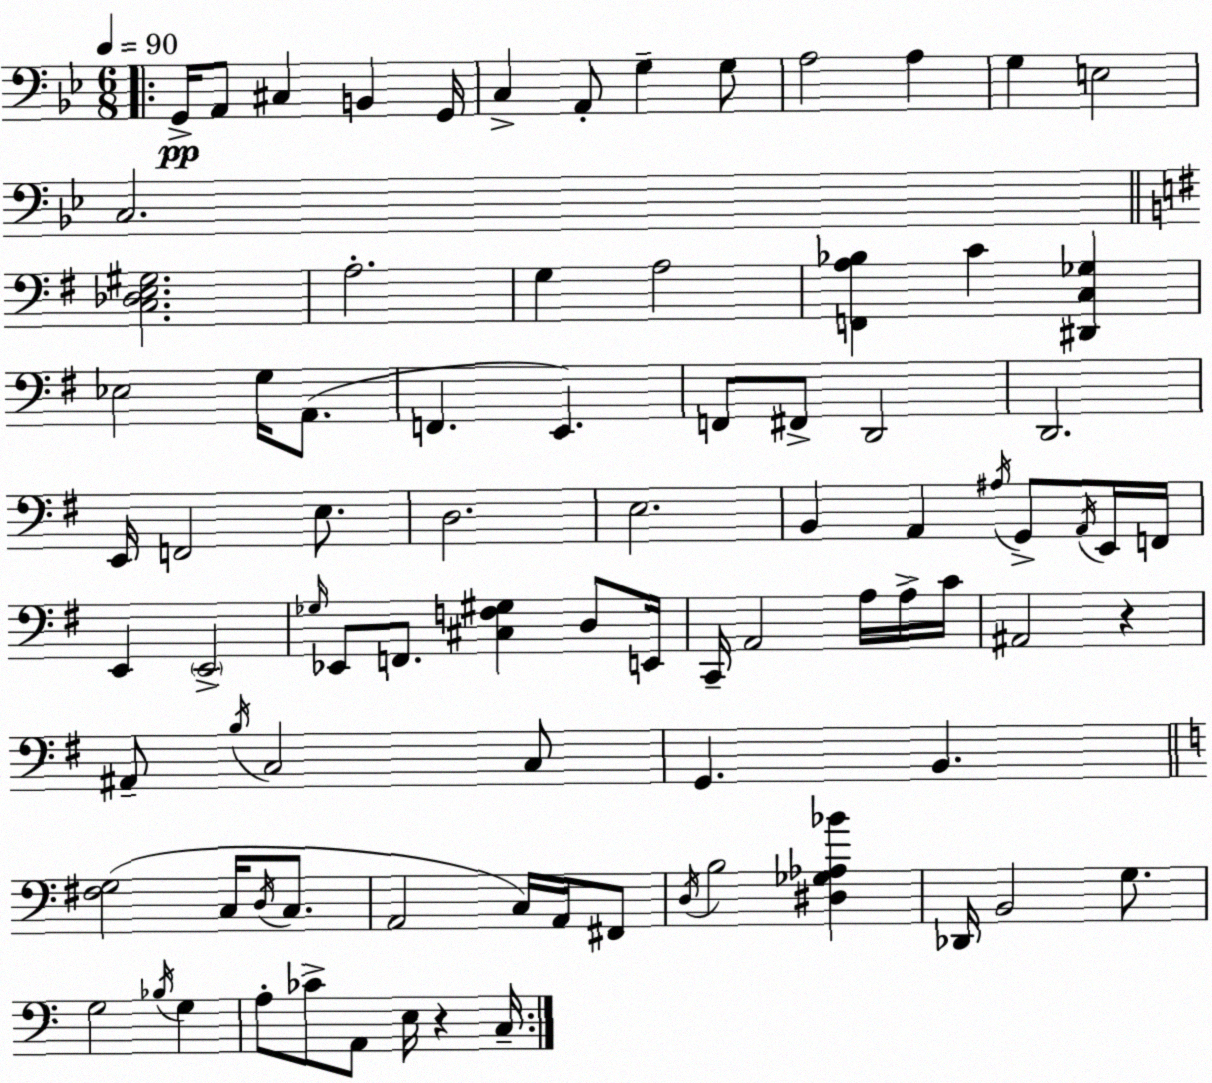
X:1
T:
M:6/8
L:1/8
Q:1/4=90
K:Gm clef=bass
|: !pp!!accent!G,,/2 A,, ^C,2 =B,,2 G,,/2 | !accent!C,2 .A,, !tenuto!G,2 G, | A,4 A,2 | G,2 =E,4 |
C,6 ||
K:Em clef=bass
[C,_D,E,^G,]6 | .A,6 | G,2 A,4 | [=F,,A,_B,]2 C2 [^D,,C,_G,]2 |
_E,4 G,/2 (A,,3/2 | =F,,3 E,,3) | =F,, !accent!^F,, D,,4 | D,,6 |
E,,/2 =F,,4 E,3/2 | D,6 | E,6 | B,,2 A,,2 {/^A,/2} !accent!G,, {/=A,,/2} E,,/2 =F,,/2 |
E,,2 !accent!E,,4 | {_G,/2} _E,, =F,,3/2 [^C,=F,^G,]2 D, =E,,/2 | !tenuto!C,,/2 A,,4 A,/2 !accent!A,/2 C/2 | ^A,,4 z2 |
!tenuto!^A,, {/B,/2} C,4 C, | G,,3 B,,3 ||
K:C clef=bass
([^F,G,]4 C,/2 {/D,/2} C,3/2 | A,,4 C,/2) A,,/2 ^F,, | {/D,/2} B,4 [^D,_G,_A,_B]2 | _D,,/2 B,,4 G,3/2 |
G,4 {/_B,/2} G,2 | .A, !accent!_C A,, E,/2 z2 !tenuto!=C,/2 :|